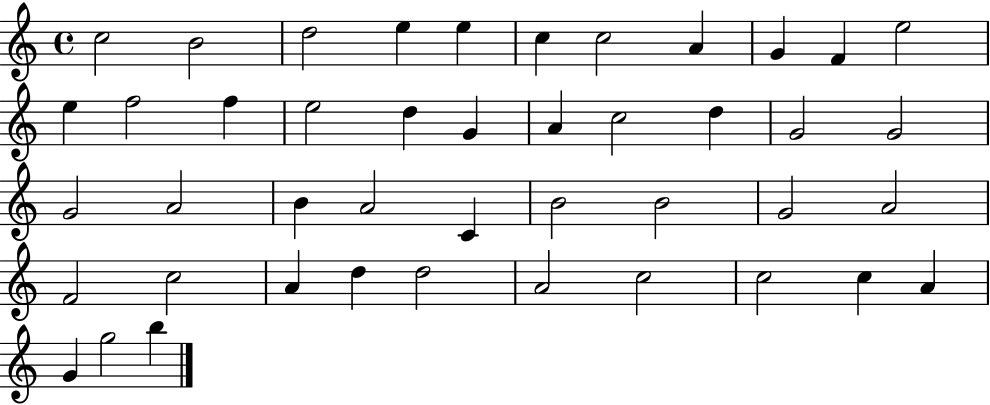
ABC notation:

X:1
T:
M:C
L:1/8
K:C
c4 B4 | d4 e2 e2 | c2 c4 A2 | G2 F2 e4 |
e2 f4 f2 | e4 d2 G2 | A2 c4 d2 | G4 G4 |
G4 A4 | B2 A4 C2 | B4 B4 | G4 A4 |
F4 c4 | A2 d2 d4 | A4 c4 | c4 c2 A2 |
G2 g4 b2 |]